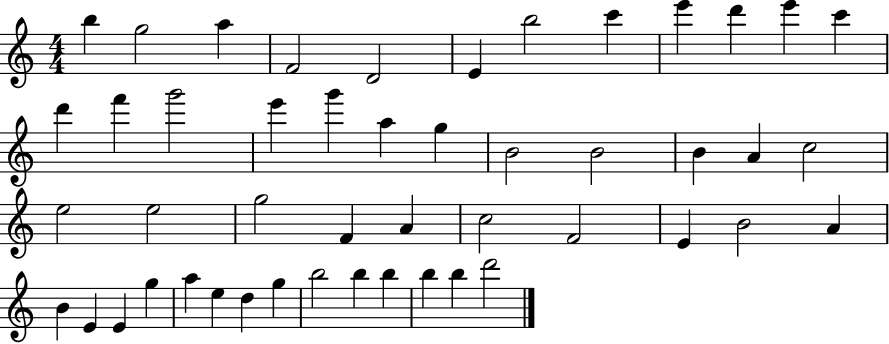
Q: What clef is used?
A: treble